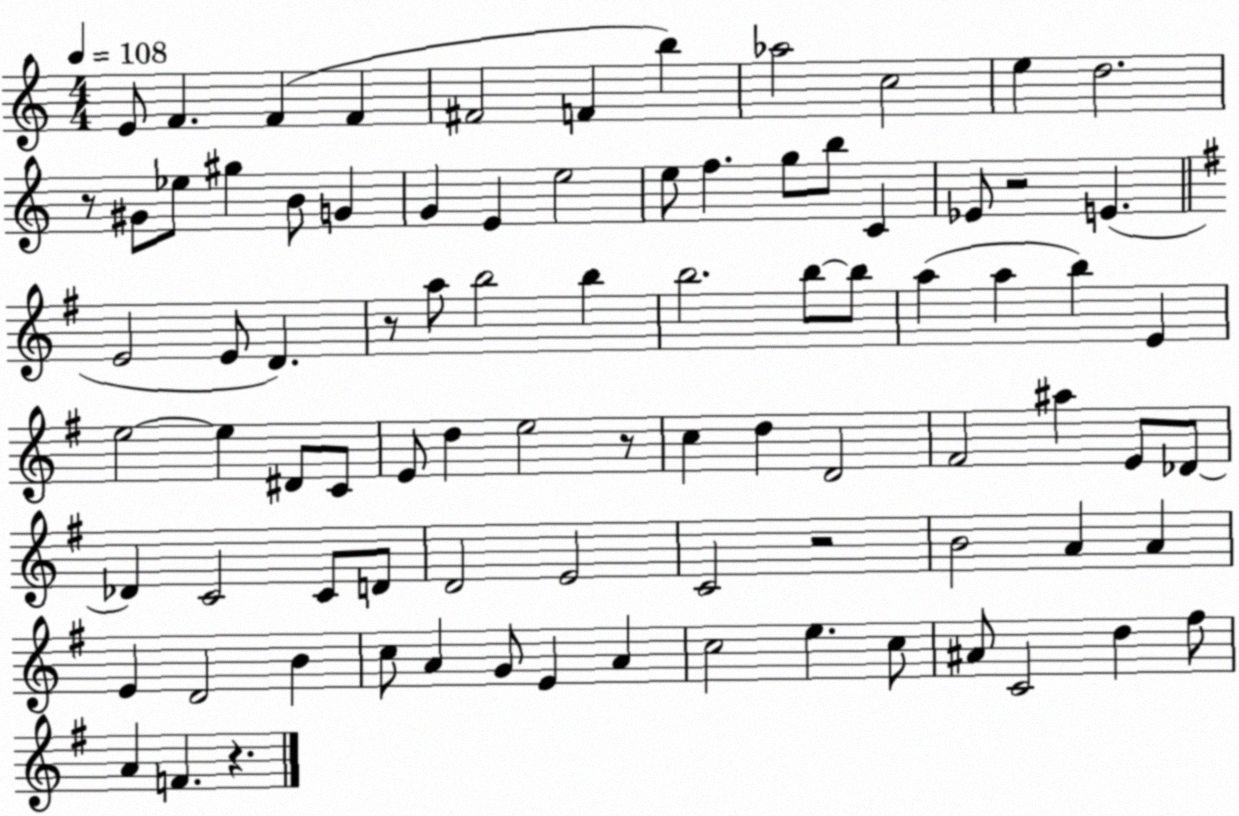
X:1
T:
M:4/4
L:1/8
Q:1/4=108
K:C
E F3 (F2 F2 | ^F4 =F2 b2) | _a4 c4 | e2 d6 |
z ^G _e ^g2 B =G2 | G2 E2 e4 | e f3 g b C2 | _E z4 (=E3 ||
K:G
E4 E D3) | z a b4 b2 | b6 b- b | (a2 a2 b2) E2 |
e4- e2 ^D C | E d2 e4 z | c2 d2 D4 | F4 ^a2 E _D- |
_D2 C4 C =D | D4 E4 | C4 z4 | B4 A2 A2 |
E2 D4 B2 | c A2 G E2 A2 | c4 e3 c | ^A C4 d2 f |
A2 =F3 z3 |]